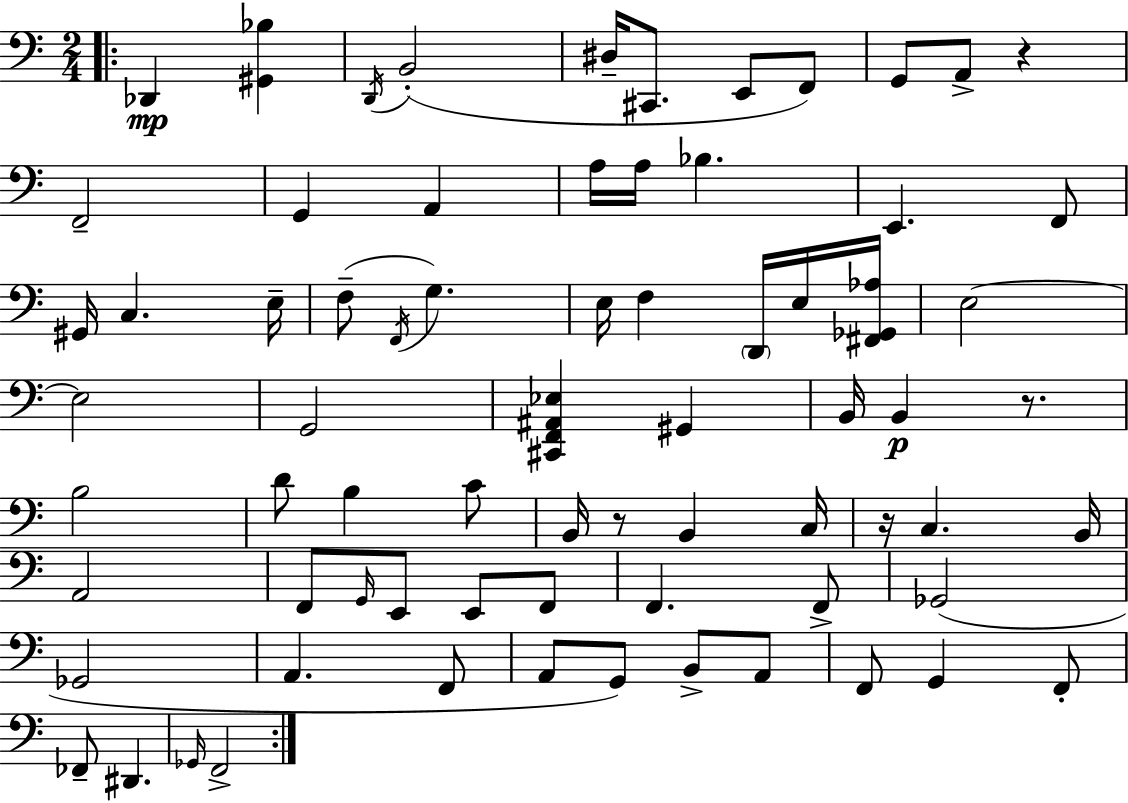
Db2/q [G#2,Bb3]/q {D2/s} B2/h D#3/s C#2/e. E2/e F2/e G2/e A2/e R/q F2/h G2/q A2/q A3/s A3/s Bb3/q. E2/q. F2/e G#2/s C3/q. E3/s F3/e {F2/s} G3/q. E3/s F3/q D2/s E3/s [F#2,Gb2,Ab3]/s E3/h E3/h G2/h [C#2,F2,A#2,Eb3]/q G#2/q B2/s B2/q R/e. B3/h D4/e B3/q C4/e B2/s R/e B2/q C3/s R/s C3/q. B2/s A2/h F2/e {G2/s} E2/e E2/e F2/e F2/q. F2/e Gb2/h Gb2/h A2/q. F2/e A2/e G2/e B2/e A2/e F2/e G2/q F2/e Fb2/e D#2/q. {Gb2/s} F2/h